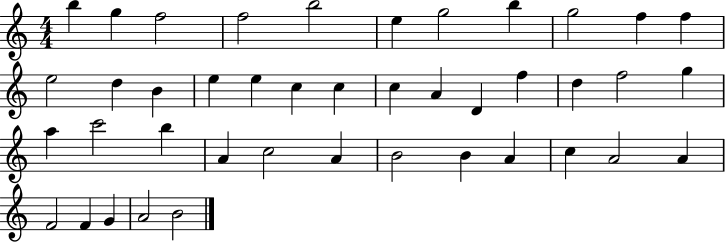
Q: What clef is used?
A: treble